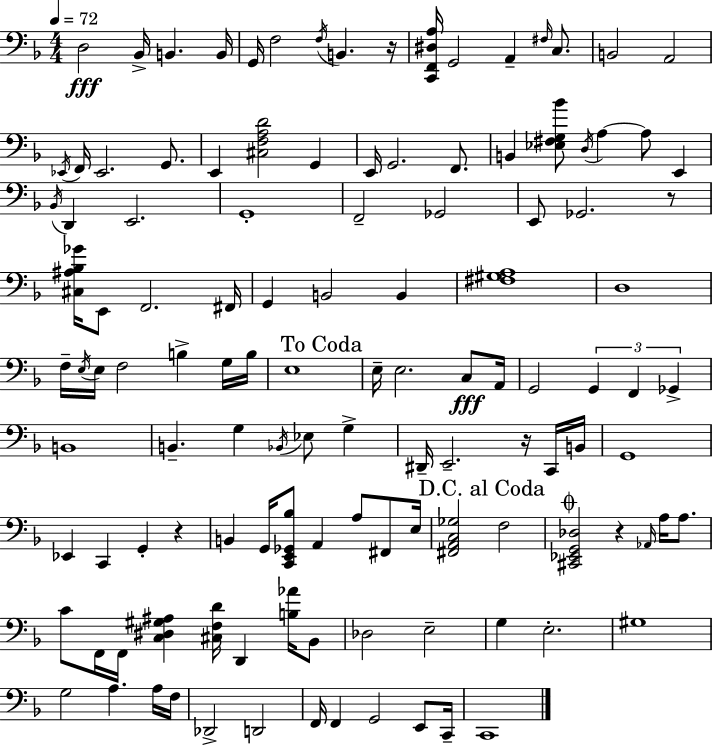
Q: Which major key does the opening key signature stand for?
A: F major